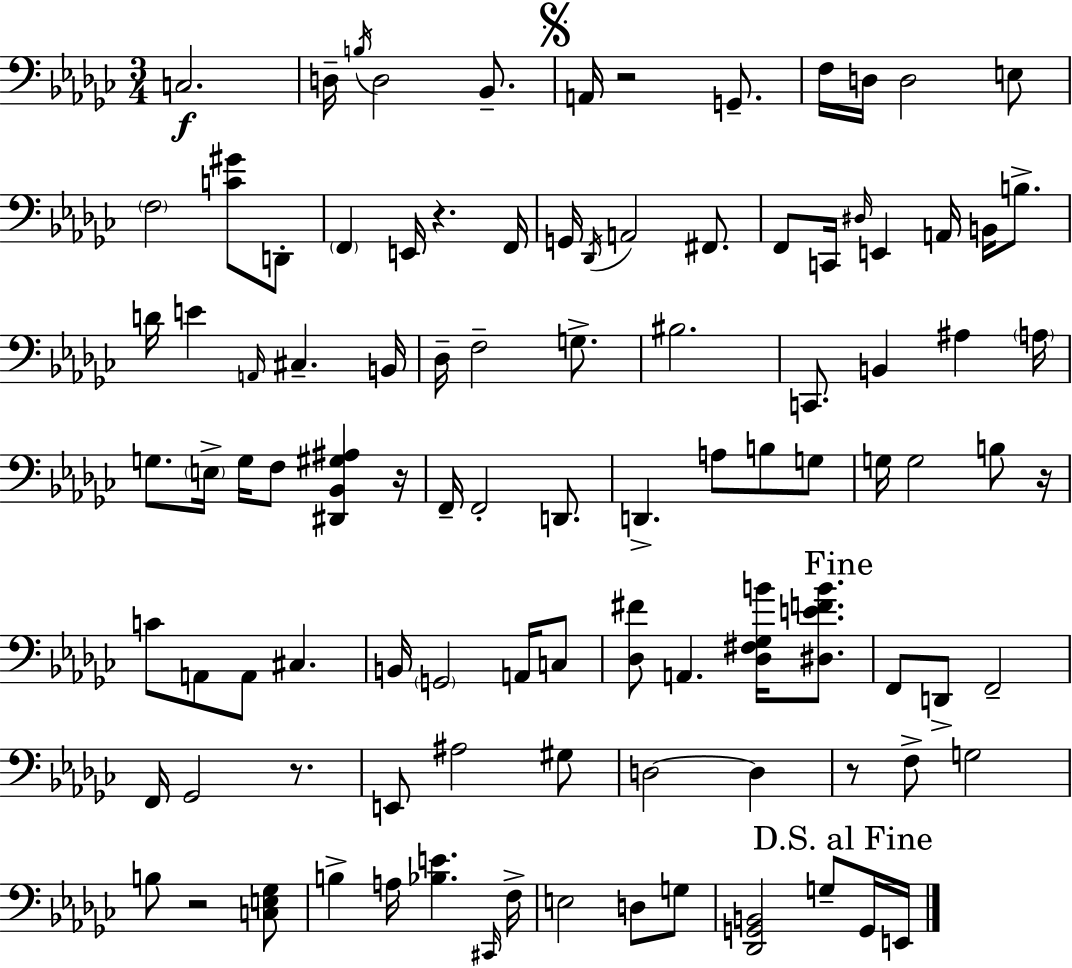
{
  \clef bass
  \numericTimeSignature
  \time 3/4
  \key ees \minor
  c2.\f | d16-- \acciaccatura { b16 } d2 bes,8.-- | \mark \markup { \musicglyph "scripts.segno" } a,16 r2 g,8.-- | f16 d16 d2 e8 | \break \parenthesize f2 <c' gis'>8 d,8-. | \parenthesize f,4 e,16 r4. f,16 | g,16 \acciaccatura { des,16 } a,2 fis,8. | f,8 c,16 \grace { dis16 } e,4 a,16 b,16 b8.-> | \break d'16 e'4 \grace { a,16 } cis4.-- b,16 | des16-- f2-- g8.-> | bis2. | c,8. b,4 ais4 \parenthesize a16 | \break g8. \parenthesize e16-> g16 f8 <dis, bes, gis ais>4 r16 | f,16-- f,2-. d,8. | d,4.-> a8 b8 g8 | g16 g2 b8 r16 | \break c'8 a,8 a,8 cis4. | b,16 \parenthesize g,2 a,16 c8 | <des fis'>8 a,4. <des fis ges b'>16 <dis e' f' b'>8. | \once \override Score.RehearsalMark.break-visibility = #begin-of-line-invisible \once \override Score.RehearsalMark.self-alignment-X = #RIGHT \mark "Fine" f,8 d,8-> f,2-- | \break f,16 ges,2 r8. | e,8 ais2 gis8 | d2~ d4 | r8 f8-> g2 | \break b8 r2 <c e ges>8 | b4-> a16 <bes e'>4. \grace { cis,16 } f16-> | e2 d8 g8 | <des, g, b,>2 g8-- g,16 e,16 | \break \once \override Score.RehearsalMark.break-visibility = #begin-of-line-invisible \once \override Score.RehearsalMark.self-alignment-X = #RIGHT \mark "D.S. al Fine" \bar "|."
}